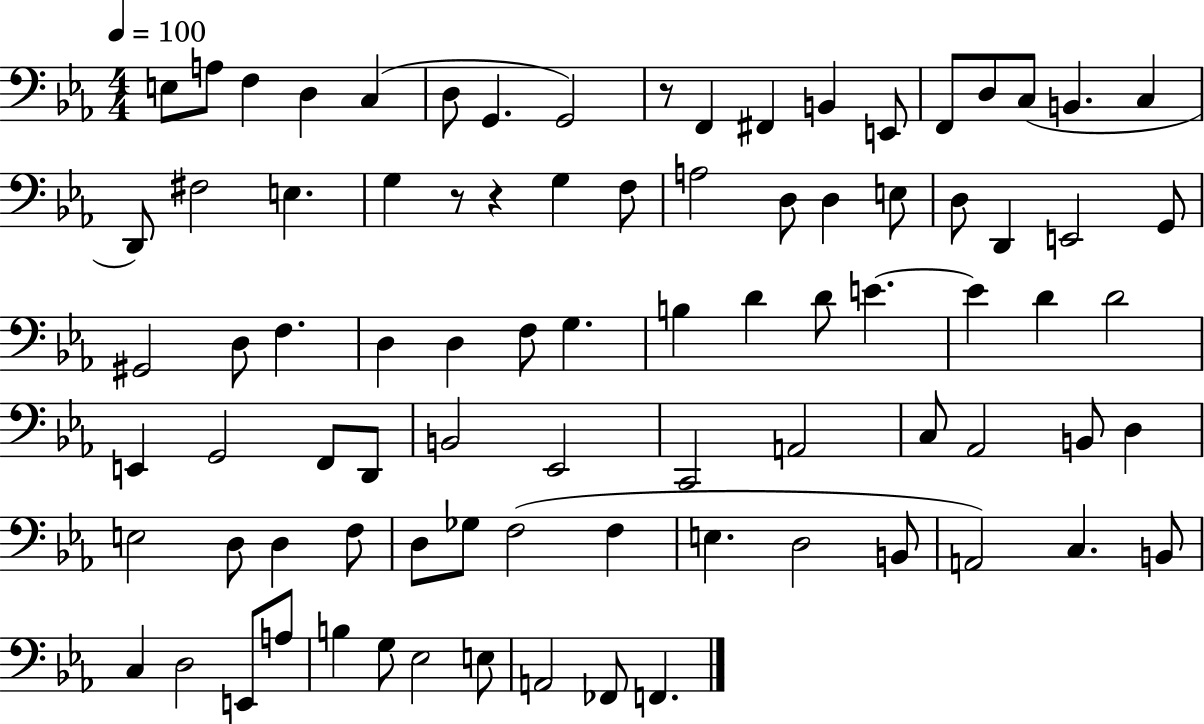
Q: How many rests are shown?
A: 3